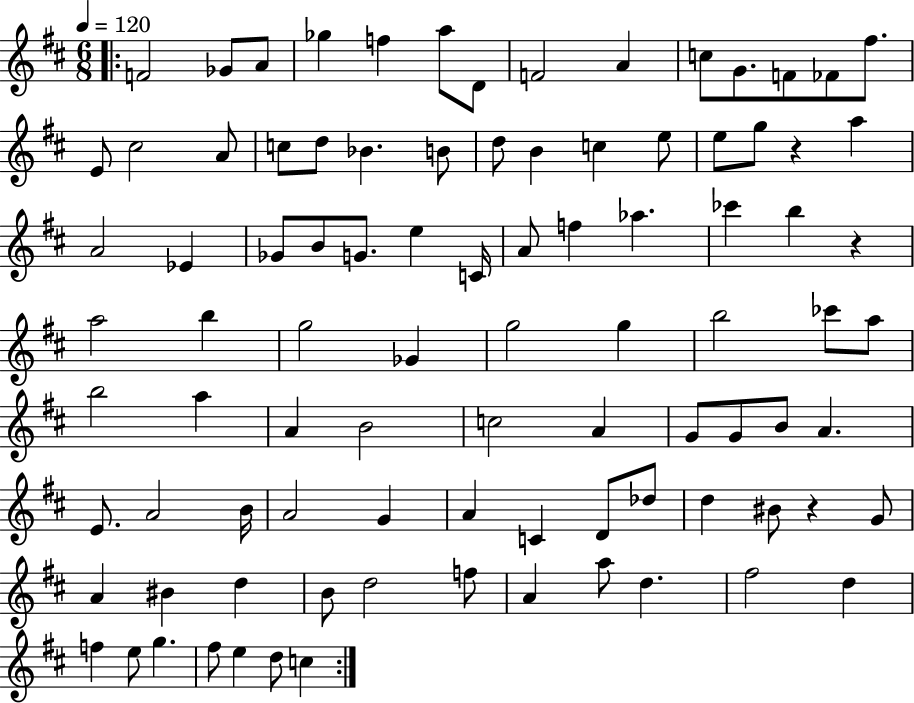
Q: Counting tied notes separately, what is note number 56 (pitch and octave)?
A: G4